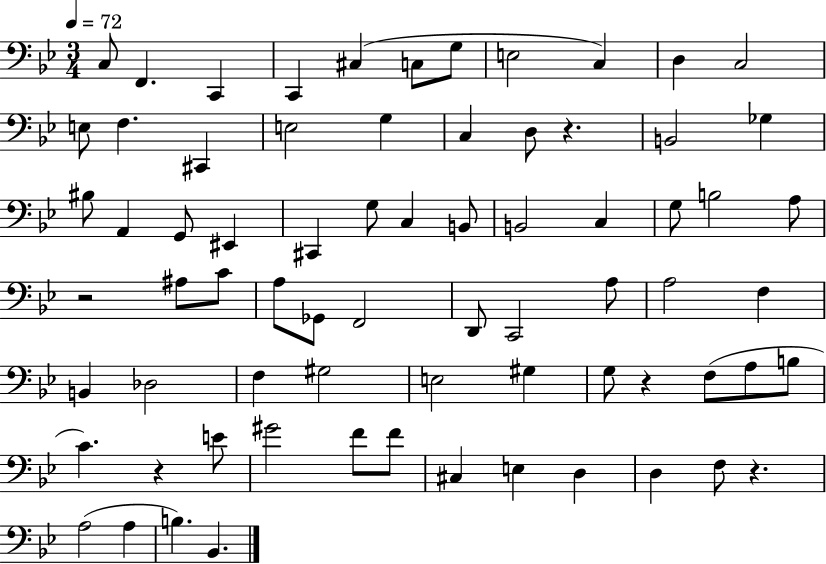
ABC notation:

X:1
T:
M:3/4
L:1/8
Q:1/4=72
K:Bb clef=bass
C, F,,3 C,,2 | C,,2 (^C,2 =C, G, | =E,4 C,2) | D,2 C,4 |
=E, F,3 ^C,,2 | =E,4 G,2 | C,2 D, z3 | =B,,4 _G,2 |
^B, A,,2 G,, ^E,,2 | ^C,,2 G, =C,2 =B,, | =B,,4 C,2 | G, =B,4 A, |
z4 ^A, C | A, _G,, F,,4 | D,, C,,4 A, | A,4 F,2 |
=B,,2 _D,4 | F,2 ^G,4 | =E,4 ^G,2 | G, z2 (F, A, =B, |
C3) z2 =E | ^G4 F F | ^C,2 =E,2 D,2 | D,2 F, z3 |
(A,4 A,2 | =B,3) _B,,3 |]